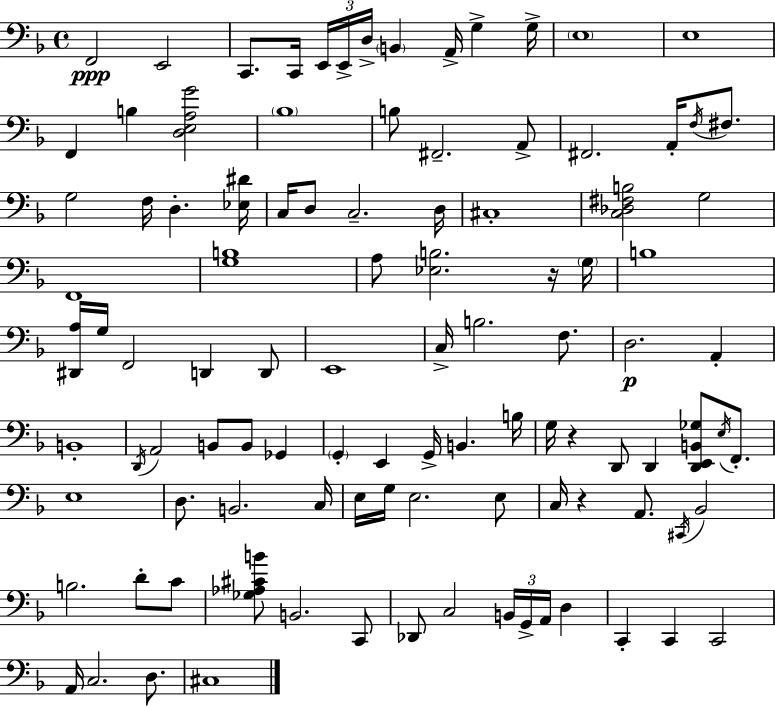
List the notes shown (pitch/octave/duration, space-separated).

F2/h E2/h C2/e. C2/s 3(E2/s E2/s D3/s) B2/q A2/s G3/q G3/s E3/w E3/w F2/q B3/q [D3,E3,A3,G4]/h Bb3/w B3/e F#2/h. A2/e F#2/h. A2/s {F3/s} F#3/e. G3/h F3/s D3/q. [Eb3,D#4]/s C3/s D3/e C3/h. D3/s C#3/w [C3,Db3,F#3,B3]/h G3/h F2/w [G3,B3]/w A3/e [Eb3,B3]/h. R/s G3/s B3/w [D#2,A3]/s G3/s F2/h D2/q D2/e E2/w C3/s B3/h. F3/e. D3/h. A2/q B2/w {D2/s} A2/h B2/e B2/e Gb2/q G2/q E2/q G2/s B2/q. B3/s G3/s R/q D2/e D2/q [D2,E2,B2,Gb3]/e {E3/s} F2/e. E3/w D3/e. B2/h. C3/s E3/s G3/s E3/h. E3/e C3/s R/q A2/e. {C#2/s} Bb2/h B3/h. D4/e C4/e [Gb3,Ab3,C#4,B4]/e B2/h. C2/e Db2/e C3/h 3(B2/s G2/s A2/s) D3/q C2/q C2/q C2/h A2/s C3/h. D3/e. C#3/w